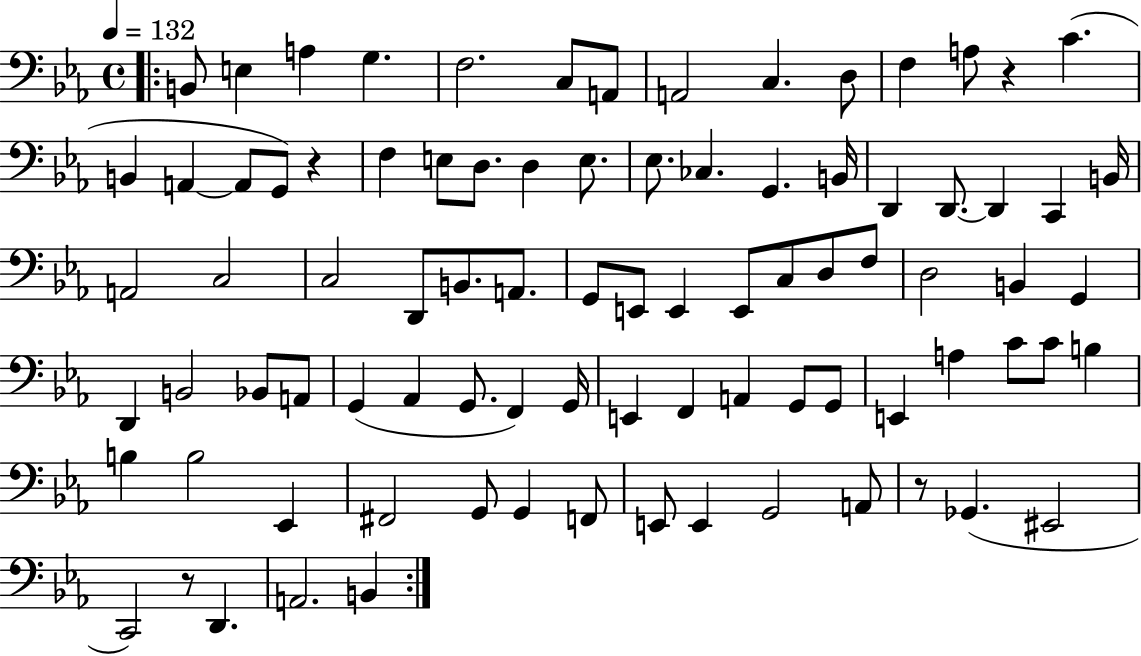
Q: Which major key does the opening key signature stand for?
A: Eb major